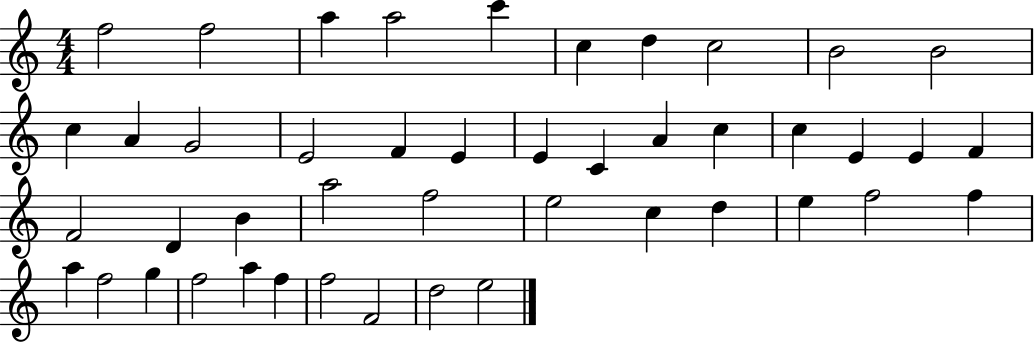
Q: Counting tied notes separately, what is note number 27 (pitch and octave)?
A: B4